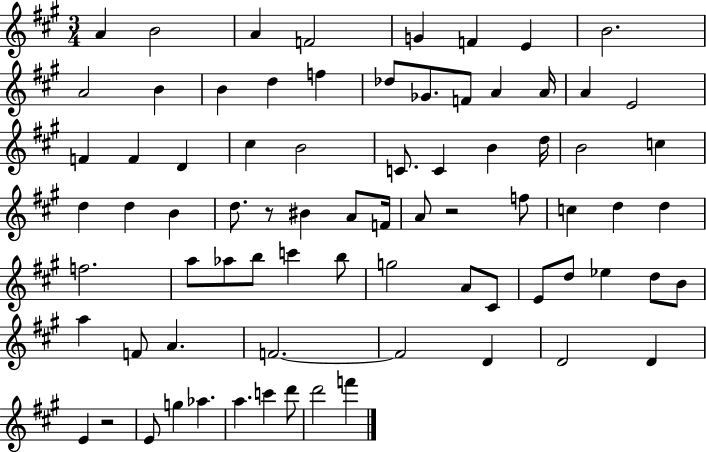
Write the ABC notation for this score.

X:1
T:
M:3/4
L:1/8
K:A
A2 B4 | A2 =F4 | =G2 =F2 E2 | B6 |
A4 B2 | B2 d2 =f2 | _d _G3/2 =F A2 A/2 | A2 E4 |
=F2 =F2 D2 | c2 B4 | =C3/2 =C2 B2 d/2 | B4 =c2 |
d2 d2 B2 | d3/2 z ^B2 A =F/2 | A z4 =f | =c2 d2 d2 |
=f6 | a _a b =c'2 b | =g4 A C | E d _e2 d B |
a2 =F A3 | =F6- | =F4 D2 | D4 D2 |
E2 z4 | E =g2 _a3 | a3 =c'2 d' | d'4 =f'2 |]